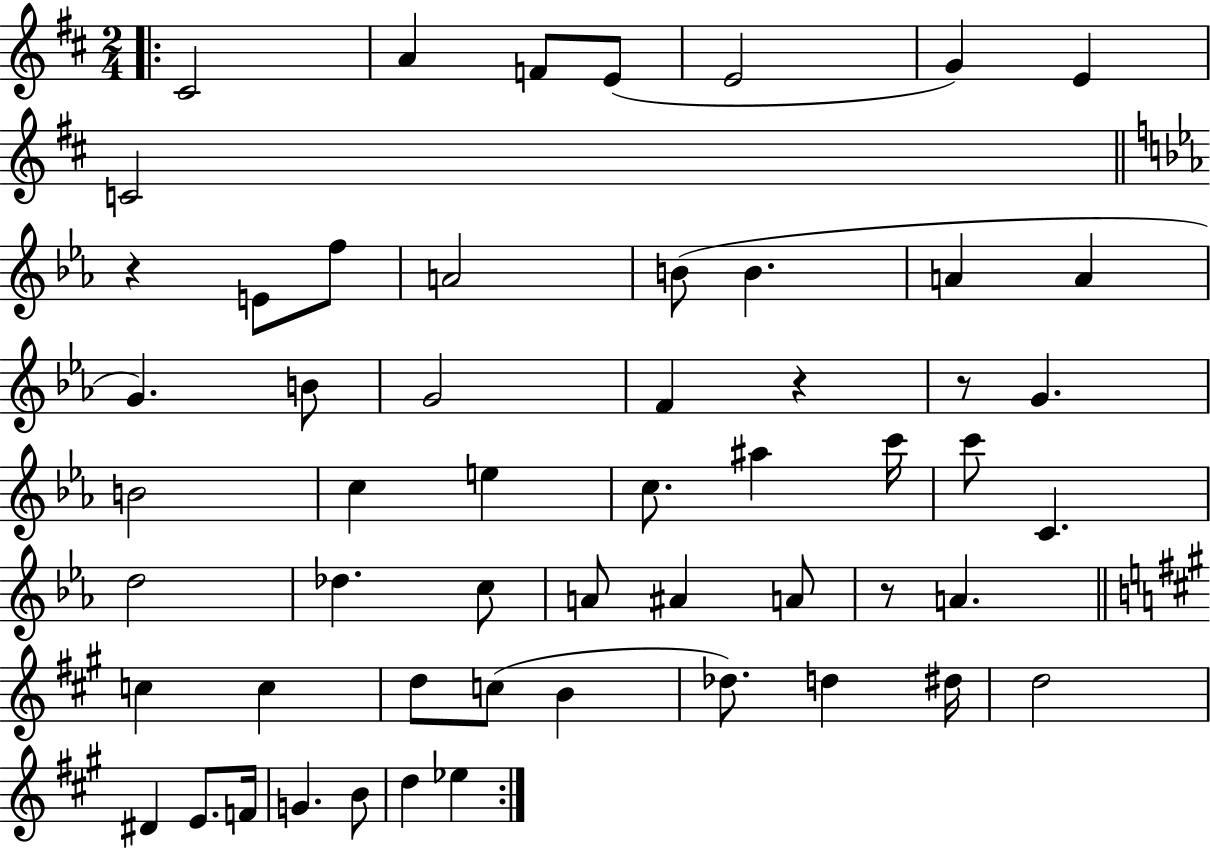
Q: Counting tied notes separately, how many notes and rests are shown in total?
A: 55